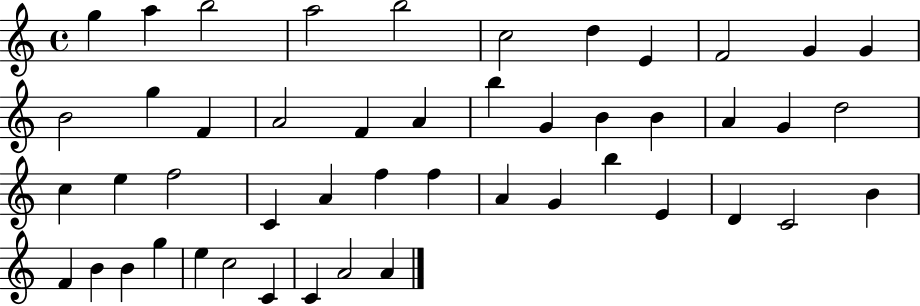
X:1
T:
M:C
L:1/8
K:C
g2 a2 b4 | a4 b4 | c4 d2 E2 | F4 G2 G2 |
B4 g2 F2 | A4 F2 A2 | b2 G2 B2 B2 | A2 G2 d4 |
c2 e2 f4 | C2 A2 f2 f2 | A2 G2 b2 E2 | D2 C4 B2 |
F2 B2 B2 g2 | e2 c4 C2 | C2 A4 A2 |]